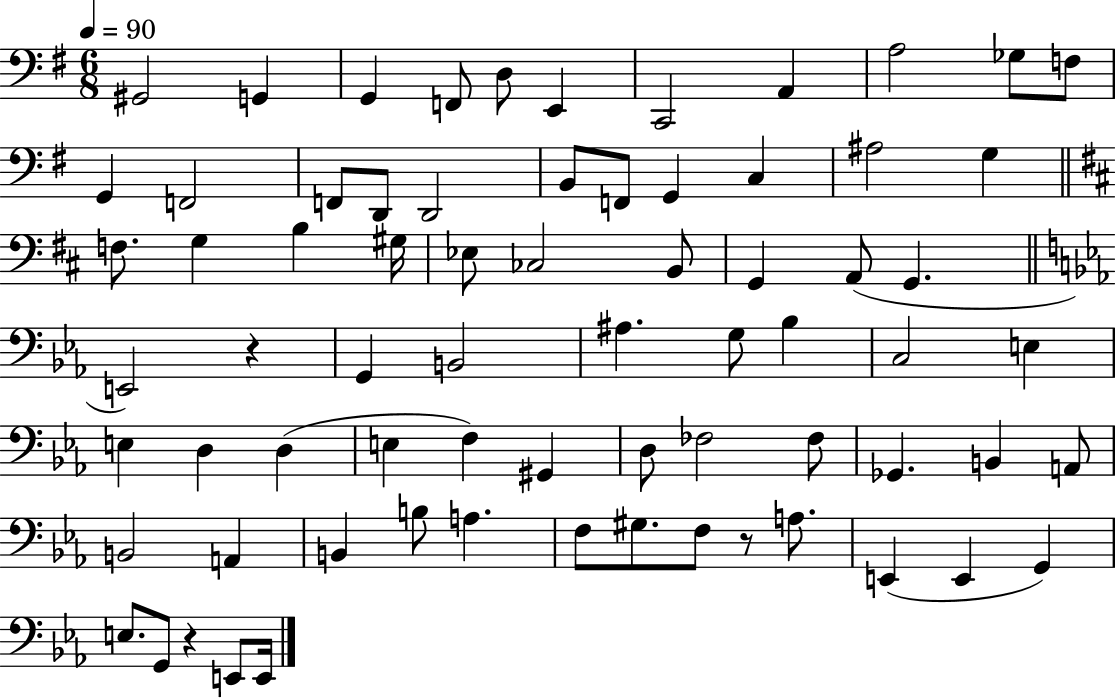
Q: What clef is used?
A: bass